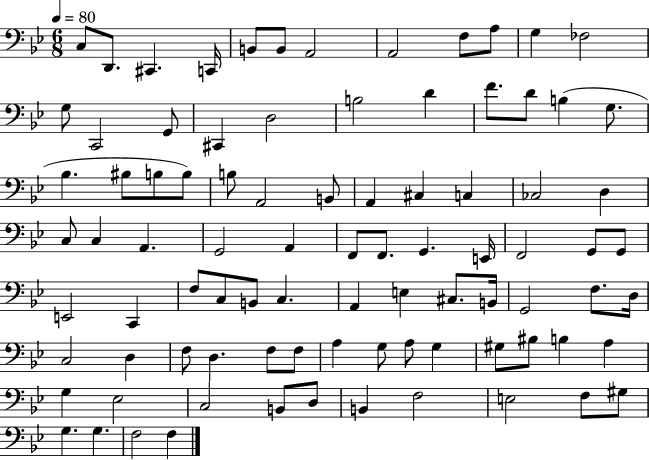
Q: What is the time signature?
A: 6/8